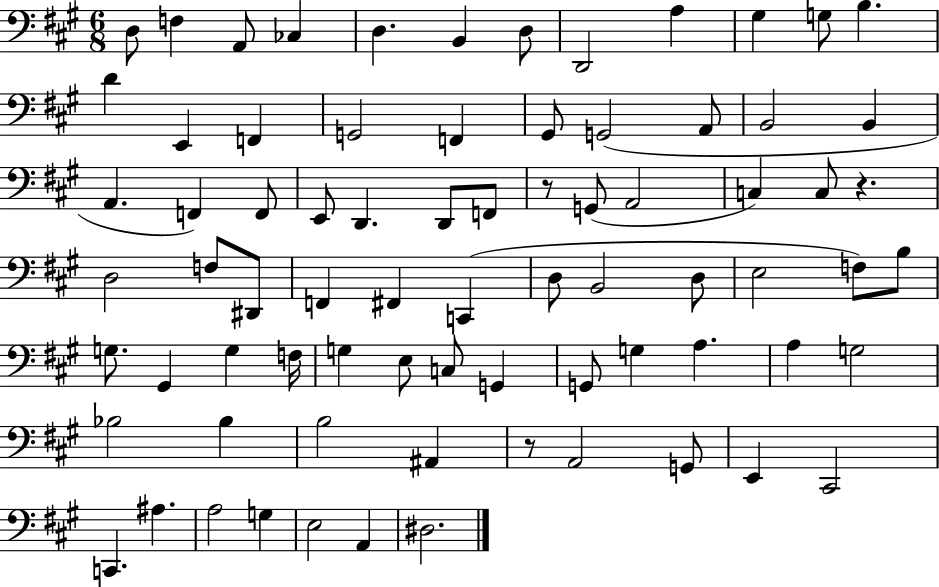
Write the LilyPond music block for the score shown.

{
  \clef bass
  \numericTimeSignature
  \time 6/8
  \key a \major
  d8 f4 a,8 ces4 | d4. b,4 d8 | d,2 a4 | gis4 g8 b4. | \break d'4 e,4 f,4 | g,2 f,4 | gis,8 g,2( a,8 | b,2 b,4 | \break a,4. f,4) f,8 | e,8 d,4. d,8 f,8 | r8 g,8( a,2 | c4) c8 r4. | \break d2 f8 dis,8 | f,4 fis,4 c,4( | d8 b,2 d8 | e2 f8) b8 | \break g8. gis,4 g4 f16 | g4 e8 c8 g,4 | g,8 g4 a4. | a4 g2 | \break bes2 bes4 | b2 ais,4 | r8 a,2 g,8 | e,4 cis,2 | \break c,4. ais4. | a2 g4 | e2 a,4 | dis2. | \break \bar "|."
}